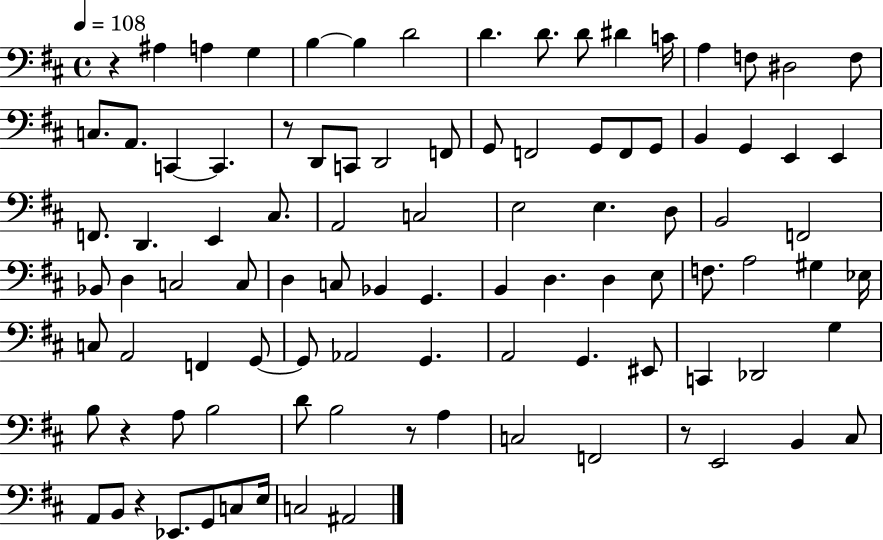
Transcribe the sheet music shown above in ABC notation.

X:1
T:
M:C
L:1/8
Q:1/4=108
K:D clef=bass
z2 ^A,2 =A,2 G,2 | B,2- B,2 D4 | D3 D3/2 D ^D2 =C/2 | A,2 =F, ^D,4 =F, |
=C,3/2 A,,3/2 =C,,2- =C,,3 | z D,, =C,, D,,4 =F,, | G,, =F,,4 G,, =F,, G,, | B,,2 G,,2 E,,2 E,,2 |
=F,,3/2 D,,3 E,,2 C,3/2 | A,,4 =C,4 | E,4 E,3 D, | B,,4 =F,,4 |
_B,, D,2 =C,4 =C, | D,2 =C, _B,,2 G,,3 | B,,2 D,3 D,2 E, | =F,3/2 A,4 ^G,2 _E,/2 |
=C, A,,4 =F,,2 G,,- | G,, _A,,4 G,,3 | A,,4 G,,3 ^E,, | =C,,2 _D,,4 G,2 |
B, z2 A, B,4 | D B,4 z A,2 | =C,4 =F,,4 | z E,,4 B,,2 C, |
A,, B,, z2 _E,,3/2 G,, =C, =E,/2 | =C,4 ^A,,4 |]